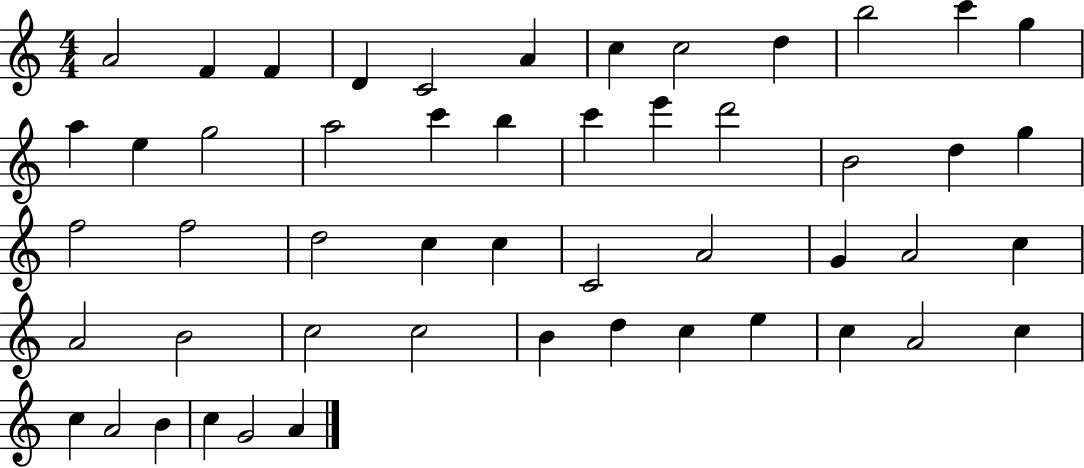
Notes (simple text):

A4/h F4/q F4/q D4/q C4/h A4/q C5/q C5/h D5/q B5/h C6/q G5/q A5/q E5/q G5/h A5/h C6/q B5/q C6/q E6/q D6/h B4/h D5/q G5/q F5/h F5/h D5/h C5/q C5/q C4/h A4/h G4/q A4/h C5/q A4/h B4/h C5/h C5/h B4/q D5/q C5/q E5/q C5/q A4/h C5/q C5/q A4/h B4/q C5/q G4/h A4/q